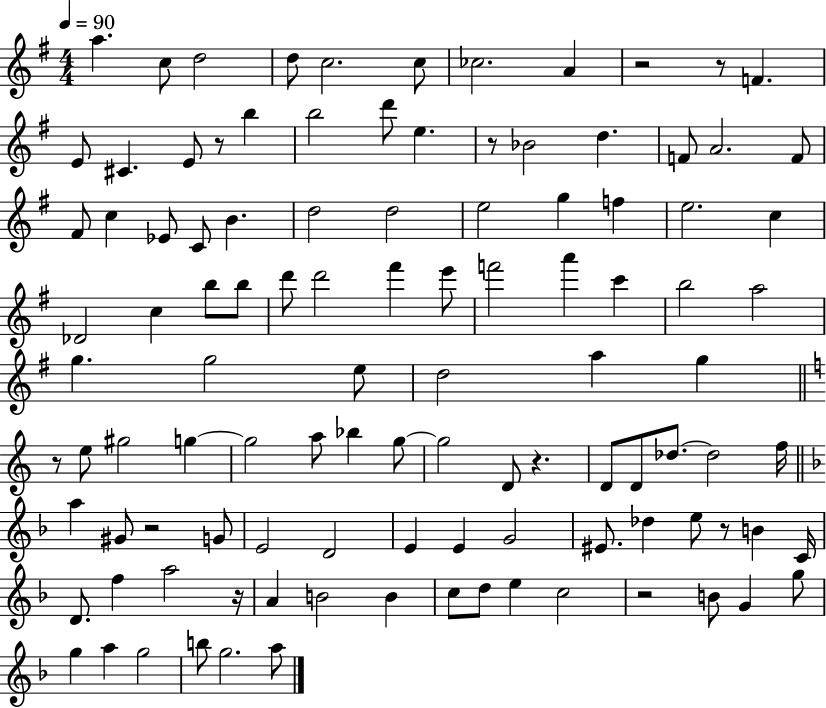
X:1
T:
M:4/4
L:1/8
Q:1/4=90
K:G
a3 c d4 | d c6 c | _c6 A2 | z4 z =F3 |
E ^C3 E z b2 | b4 d' e3 | z _B4 d3 | =F A6 =F |
F c2 _E C B3 | d4 d4 | e4 g2 =f2 | e6 c2 |
_D4 c2 b b | d' d'4 f'2 e' | =f'4 a'2 c'2 | b4 a4 |
g3 g4 e | d4 a2 g2 ||
K:Am
z e ^g4 =g2- | g4 a _b2 g- | g4 D z3 | D D _d3/2- _d4 f/2 ||
K:F
a2 ^G z4 =G | E4 D4 | E2 E2 G4 | ^E3/2 _d2 =e z =B2 C/2 |
D3/2 f2 a4 z/2 | A2 =B4 =B2 | c d e2 c4 | z4 =B G2 g |
g2 a2 g4 | =b g6 a |]